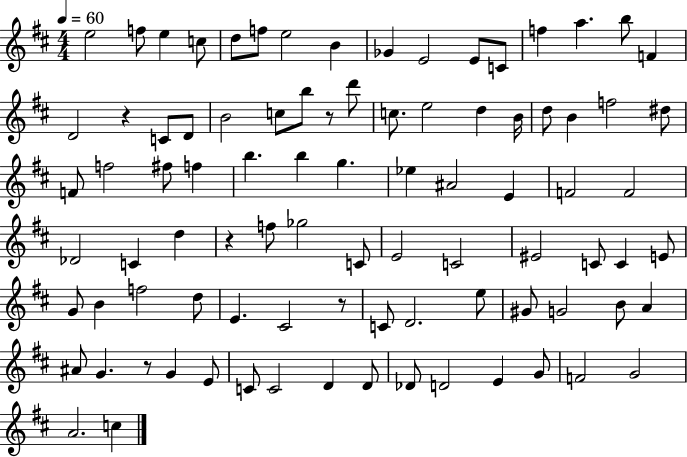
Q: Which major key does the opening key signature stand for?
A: D major